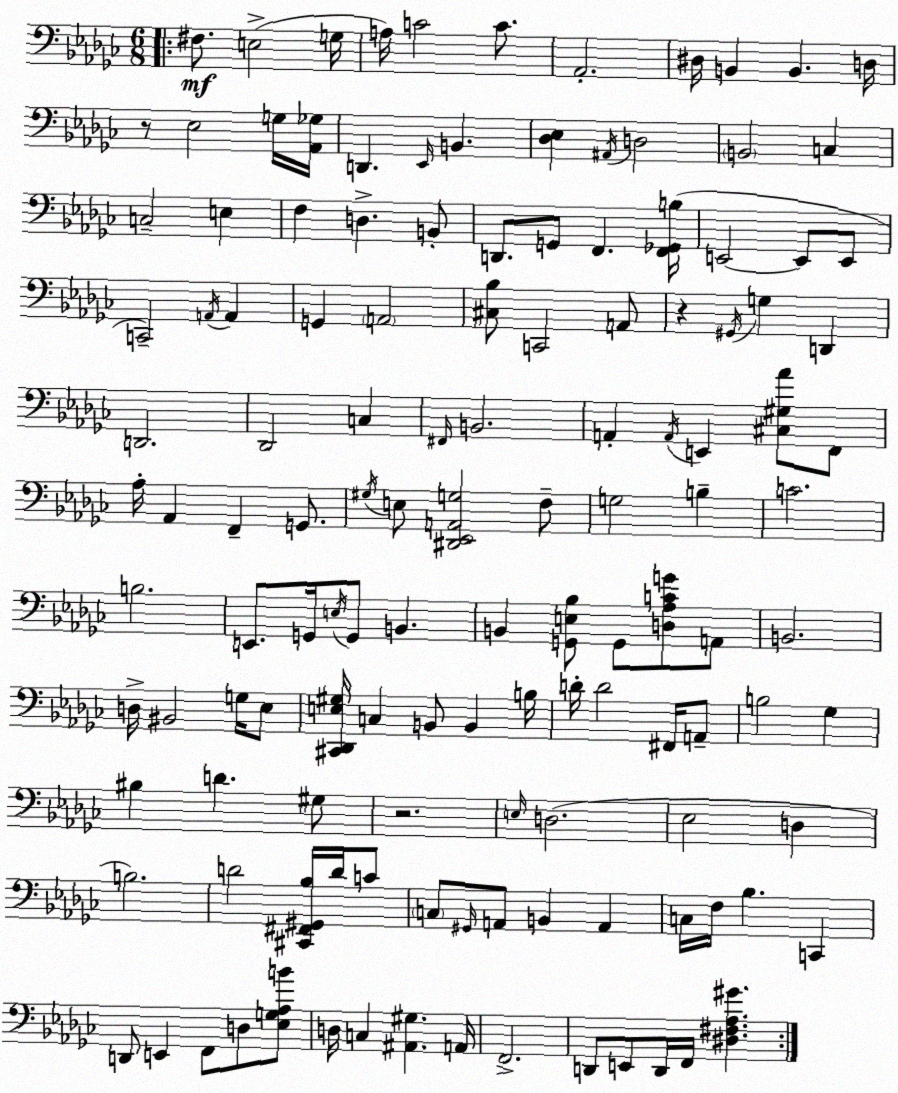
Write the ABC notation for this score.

X:1
T:
M:6/8
L:1/8
K:Ebm clef=bass
|: !mf!^F,3/2 (!accent!=E,4 =G,/2 | =A,/2) =C4 =C3/2 | .A,,6 | ^D,/2 =B,,2 =B,,3 =D,/2 |
z E,4 =G,/2 [A,,_G,]/2 | =D,,3 {E,,/2} =B,,3 | [D,E,]2 {/^A,,/2} =D,4 | =B,,4 =C,2 |
!tenuto!=C,4 =E,2 | F,2 !accent!=D,3 .=B,, | =D,,3/2 =G,, F,,3 ([F,,_G,,=B,]/2 | =E,,4- =E,, =E,, |
!tenuto!=C,,4) {/=A,,/2} =A,,2 | =G,,2 =A,,4 | [^C,B,] =C,,4 =A,, | z2 {/^G,,/2} =G,2 =D,,2 |
=D,,6 | D,,4 =C,2 | {^F,,/2} =B,,6 | .=A,,2 {/=A,,/2} =E,,2 [^C,^G,_A] F,, |
.A,/2 A,,2 !tenuto!F,,2 =G,,3/2 | {/^G,/2} =E, [^D,,_E,,=A,,=G,]4 !tenuto!F, | =G,4 !tenuto!=B,2 | =C6 |
=B,6 | =E,,3/2 =G,,/2 {/=E,/2} =G,, =B,,3 | =B,,2 [=G,,=E,_B,] =G,, [=D,A,=C=G] =A,, | =B,,6 |
!accent!=D,/2 ^B,,4 =G,/2 E, | [^C,,D,,=E,^G,]/2 =C,2 =B,, =B,,2 =B,/2 | .=D/2 =D4 ^F,,/2 !tenuto!=A,, | =B,4 G,2 |
^B,2 =D3 ^G, | z6 | {=E,/2} (=D,6 | E,4 =D,2 |
=B,6) | =D4 [^C,,^F,,^G,,B,]/2 =D/2 =C | =C, {^G,,/2} =A,, =B,,2 =A,,2 | =C,/2 F,/2 B,3 =C,,2 |
=D,, =E,,2 F,, =D, [_E,=G,A,=B] | =D,/2 =C,2 [^A,,^G,]3 =A,,/2 | !accent!F,,6 | =D,, =E,, =D,,/2 F,,/2 [^D,^F,A,^G]3 :|